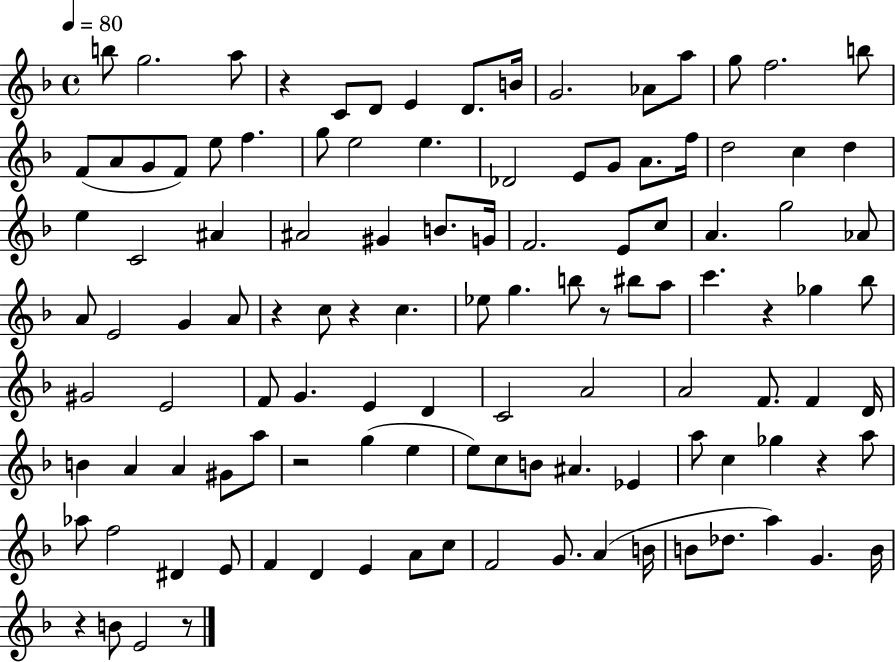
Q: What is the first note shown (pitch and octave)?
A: B5